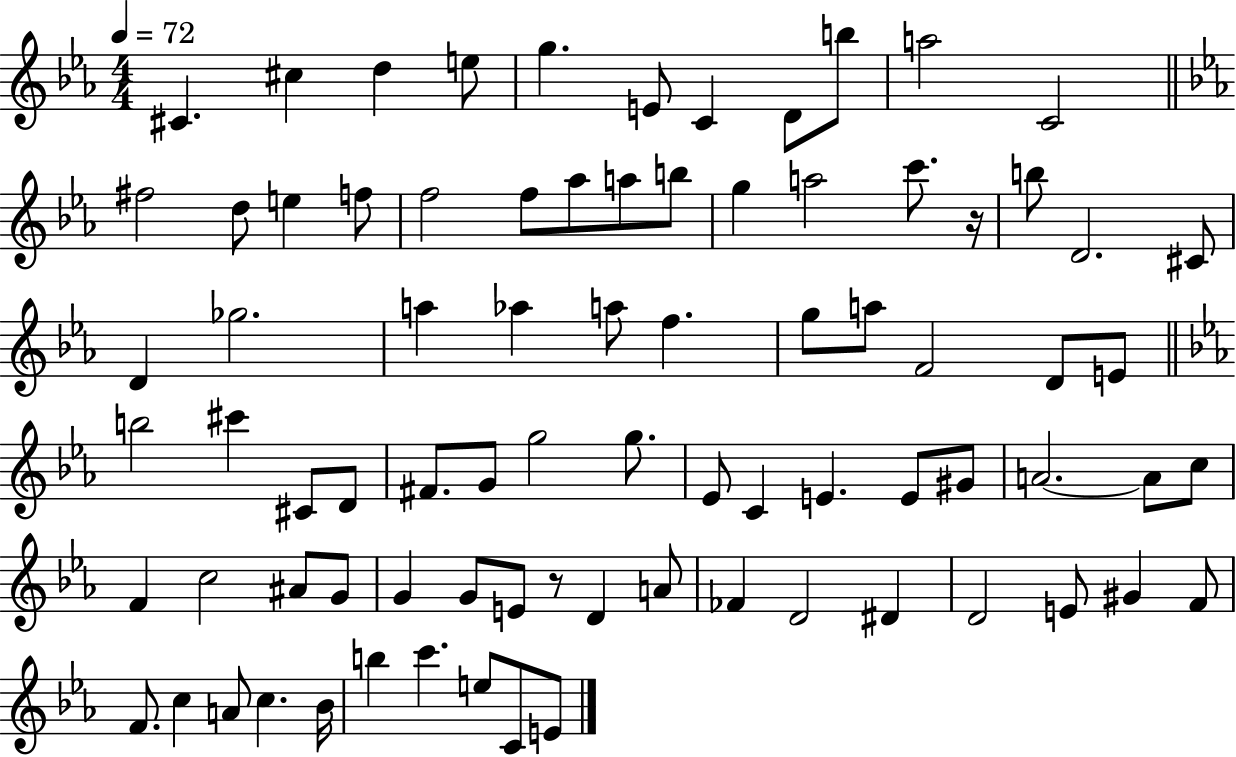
X:1
T:
M:4/4
L:1/8
Q:1/4=72
K:Eb
^C3 ^c2 d2 =e | g3 =E C2 D =b | =a4 C4 ||
K:Eb
^f4 d =e2 =f | f4 f a =a =b | g2 =a4 c'3/2 z/2 | =b D6 ^C |
D2 _g6 | =a2 _a2 =a f3 | g =a F4 D =E ||
K:Eb
=b4 ^c'2 ^C D | ^F3/2 G g4 g3/2 | E C2 =E3 =E ^G | =A6- =A c |
F2 c4 ^A G | G2 G =E z D2 =A | _F2 D4 ^D2 | D4 =E ^G2 F |
F3/2 c2 =A c3 B/2 | =b2 c'3 =e C =E |]